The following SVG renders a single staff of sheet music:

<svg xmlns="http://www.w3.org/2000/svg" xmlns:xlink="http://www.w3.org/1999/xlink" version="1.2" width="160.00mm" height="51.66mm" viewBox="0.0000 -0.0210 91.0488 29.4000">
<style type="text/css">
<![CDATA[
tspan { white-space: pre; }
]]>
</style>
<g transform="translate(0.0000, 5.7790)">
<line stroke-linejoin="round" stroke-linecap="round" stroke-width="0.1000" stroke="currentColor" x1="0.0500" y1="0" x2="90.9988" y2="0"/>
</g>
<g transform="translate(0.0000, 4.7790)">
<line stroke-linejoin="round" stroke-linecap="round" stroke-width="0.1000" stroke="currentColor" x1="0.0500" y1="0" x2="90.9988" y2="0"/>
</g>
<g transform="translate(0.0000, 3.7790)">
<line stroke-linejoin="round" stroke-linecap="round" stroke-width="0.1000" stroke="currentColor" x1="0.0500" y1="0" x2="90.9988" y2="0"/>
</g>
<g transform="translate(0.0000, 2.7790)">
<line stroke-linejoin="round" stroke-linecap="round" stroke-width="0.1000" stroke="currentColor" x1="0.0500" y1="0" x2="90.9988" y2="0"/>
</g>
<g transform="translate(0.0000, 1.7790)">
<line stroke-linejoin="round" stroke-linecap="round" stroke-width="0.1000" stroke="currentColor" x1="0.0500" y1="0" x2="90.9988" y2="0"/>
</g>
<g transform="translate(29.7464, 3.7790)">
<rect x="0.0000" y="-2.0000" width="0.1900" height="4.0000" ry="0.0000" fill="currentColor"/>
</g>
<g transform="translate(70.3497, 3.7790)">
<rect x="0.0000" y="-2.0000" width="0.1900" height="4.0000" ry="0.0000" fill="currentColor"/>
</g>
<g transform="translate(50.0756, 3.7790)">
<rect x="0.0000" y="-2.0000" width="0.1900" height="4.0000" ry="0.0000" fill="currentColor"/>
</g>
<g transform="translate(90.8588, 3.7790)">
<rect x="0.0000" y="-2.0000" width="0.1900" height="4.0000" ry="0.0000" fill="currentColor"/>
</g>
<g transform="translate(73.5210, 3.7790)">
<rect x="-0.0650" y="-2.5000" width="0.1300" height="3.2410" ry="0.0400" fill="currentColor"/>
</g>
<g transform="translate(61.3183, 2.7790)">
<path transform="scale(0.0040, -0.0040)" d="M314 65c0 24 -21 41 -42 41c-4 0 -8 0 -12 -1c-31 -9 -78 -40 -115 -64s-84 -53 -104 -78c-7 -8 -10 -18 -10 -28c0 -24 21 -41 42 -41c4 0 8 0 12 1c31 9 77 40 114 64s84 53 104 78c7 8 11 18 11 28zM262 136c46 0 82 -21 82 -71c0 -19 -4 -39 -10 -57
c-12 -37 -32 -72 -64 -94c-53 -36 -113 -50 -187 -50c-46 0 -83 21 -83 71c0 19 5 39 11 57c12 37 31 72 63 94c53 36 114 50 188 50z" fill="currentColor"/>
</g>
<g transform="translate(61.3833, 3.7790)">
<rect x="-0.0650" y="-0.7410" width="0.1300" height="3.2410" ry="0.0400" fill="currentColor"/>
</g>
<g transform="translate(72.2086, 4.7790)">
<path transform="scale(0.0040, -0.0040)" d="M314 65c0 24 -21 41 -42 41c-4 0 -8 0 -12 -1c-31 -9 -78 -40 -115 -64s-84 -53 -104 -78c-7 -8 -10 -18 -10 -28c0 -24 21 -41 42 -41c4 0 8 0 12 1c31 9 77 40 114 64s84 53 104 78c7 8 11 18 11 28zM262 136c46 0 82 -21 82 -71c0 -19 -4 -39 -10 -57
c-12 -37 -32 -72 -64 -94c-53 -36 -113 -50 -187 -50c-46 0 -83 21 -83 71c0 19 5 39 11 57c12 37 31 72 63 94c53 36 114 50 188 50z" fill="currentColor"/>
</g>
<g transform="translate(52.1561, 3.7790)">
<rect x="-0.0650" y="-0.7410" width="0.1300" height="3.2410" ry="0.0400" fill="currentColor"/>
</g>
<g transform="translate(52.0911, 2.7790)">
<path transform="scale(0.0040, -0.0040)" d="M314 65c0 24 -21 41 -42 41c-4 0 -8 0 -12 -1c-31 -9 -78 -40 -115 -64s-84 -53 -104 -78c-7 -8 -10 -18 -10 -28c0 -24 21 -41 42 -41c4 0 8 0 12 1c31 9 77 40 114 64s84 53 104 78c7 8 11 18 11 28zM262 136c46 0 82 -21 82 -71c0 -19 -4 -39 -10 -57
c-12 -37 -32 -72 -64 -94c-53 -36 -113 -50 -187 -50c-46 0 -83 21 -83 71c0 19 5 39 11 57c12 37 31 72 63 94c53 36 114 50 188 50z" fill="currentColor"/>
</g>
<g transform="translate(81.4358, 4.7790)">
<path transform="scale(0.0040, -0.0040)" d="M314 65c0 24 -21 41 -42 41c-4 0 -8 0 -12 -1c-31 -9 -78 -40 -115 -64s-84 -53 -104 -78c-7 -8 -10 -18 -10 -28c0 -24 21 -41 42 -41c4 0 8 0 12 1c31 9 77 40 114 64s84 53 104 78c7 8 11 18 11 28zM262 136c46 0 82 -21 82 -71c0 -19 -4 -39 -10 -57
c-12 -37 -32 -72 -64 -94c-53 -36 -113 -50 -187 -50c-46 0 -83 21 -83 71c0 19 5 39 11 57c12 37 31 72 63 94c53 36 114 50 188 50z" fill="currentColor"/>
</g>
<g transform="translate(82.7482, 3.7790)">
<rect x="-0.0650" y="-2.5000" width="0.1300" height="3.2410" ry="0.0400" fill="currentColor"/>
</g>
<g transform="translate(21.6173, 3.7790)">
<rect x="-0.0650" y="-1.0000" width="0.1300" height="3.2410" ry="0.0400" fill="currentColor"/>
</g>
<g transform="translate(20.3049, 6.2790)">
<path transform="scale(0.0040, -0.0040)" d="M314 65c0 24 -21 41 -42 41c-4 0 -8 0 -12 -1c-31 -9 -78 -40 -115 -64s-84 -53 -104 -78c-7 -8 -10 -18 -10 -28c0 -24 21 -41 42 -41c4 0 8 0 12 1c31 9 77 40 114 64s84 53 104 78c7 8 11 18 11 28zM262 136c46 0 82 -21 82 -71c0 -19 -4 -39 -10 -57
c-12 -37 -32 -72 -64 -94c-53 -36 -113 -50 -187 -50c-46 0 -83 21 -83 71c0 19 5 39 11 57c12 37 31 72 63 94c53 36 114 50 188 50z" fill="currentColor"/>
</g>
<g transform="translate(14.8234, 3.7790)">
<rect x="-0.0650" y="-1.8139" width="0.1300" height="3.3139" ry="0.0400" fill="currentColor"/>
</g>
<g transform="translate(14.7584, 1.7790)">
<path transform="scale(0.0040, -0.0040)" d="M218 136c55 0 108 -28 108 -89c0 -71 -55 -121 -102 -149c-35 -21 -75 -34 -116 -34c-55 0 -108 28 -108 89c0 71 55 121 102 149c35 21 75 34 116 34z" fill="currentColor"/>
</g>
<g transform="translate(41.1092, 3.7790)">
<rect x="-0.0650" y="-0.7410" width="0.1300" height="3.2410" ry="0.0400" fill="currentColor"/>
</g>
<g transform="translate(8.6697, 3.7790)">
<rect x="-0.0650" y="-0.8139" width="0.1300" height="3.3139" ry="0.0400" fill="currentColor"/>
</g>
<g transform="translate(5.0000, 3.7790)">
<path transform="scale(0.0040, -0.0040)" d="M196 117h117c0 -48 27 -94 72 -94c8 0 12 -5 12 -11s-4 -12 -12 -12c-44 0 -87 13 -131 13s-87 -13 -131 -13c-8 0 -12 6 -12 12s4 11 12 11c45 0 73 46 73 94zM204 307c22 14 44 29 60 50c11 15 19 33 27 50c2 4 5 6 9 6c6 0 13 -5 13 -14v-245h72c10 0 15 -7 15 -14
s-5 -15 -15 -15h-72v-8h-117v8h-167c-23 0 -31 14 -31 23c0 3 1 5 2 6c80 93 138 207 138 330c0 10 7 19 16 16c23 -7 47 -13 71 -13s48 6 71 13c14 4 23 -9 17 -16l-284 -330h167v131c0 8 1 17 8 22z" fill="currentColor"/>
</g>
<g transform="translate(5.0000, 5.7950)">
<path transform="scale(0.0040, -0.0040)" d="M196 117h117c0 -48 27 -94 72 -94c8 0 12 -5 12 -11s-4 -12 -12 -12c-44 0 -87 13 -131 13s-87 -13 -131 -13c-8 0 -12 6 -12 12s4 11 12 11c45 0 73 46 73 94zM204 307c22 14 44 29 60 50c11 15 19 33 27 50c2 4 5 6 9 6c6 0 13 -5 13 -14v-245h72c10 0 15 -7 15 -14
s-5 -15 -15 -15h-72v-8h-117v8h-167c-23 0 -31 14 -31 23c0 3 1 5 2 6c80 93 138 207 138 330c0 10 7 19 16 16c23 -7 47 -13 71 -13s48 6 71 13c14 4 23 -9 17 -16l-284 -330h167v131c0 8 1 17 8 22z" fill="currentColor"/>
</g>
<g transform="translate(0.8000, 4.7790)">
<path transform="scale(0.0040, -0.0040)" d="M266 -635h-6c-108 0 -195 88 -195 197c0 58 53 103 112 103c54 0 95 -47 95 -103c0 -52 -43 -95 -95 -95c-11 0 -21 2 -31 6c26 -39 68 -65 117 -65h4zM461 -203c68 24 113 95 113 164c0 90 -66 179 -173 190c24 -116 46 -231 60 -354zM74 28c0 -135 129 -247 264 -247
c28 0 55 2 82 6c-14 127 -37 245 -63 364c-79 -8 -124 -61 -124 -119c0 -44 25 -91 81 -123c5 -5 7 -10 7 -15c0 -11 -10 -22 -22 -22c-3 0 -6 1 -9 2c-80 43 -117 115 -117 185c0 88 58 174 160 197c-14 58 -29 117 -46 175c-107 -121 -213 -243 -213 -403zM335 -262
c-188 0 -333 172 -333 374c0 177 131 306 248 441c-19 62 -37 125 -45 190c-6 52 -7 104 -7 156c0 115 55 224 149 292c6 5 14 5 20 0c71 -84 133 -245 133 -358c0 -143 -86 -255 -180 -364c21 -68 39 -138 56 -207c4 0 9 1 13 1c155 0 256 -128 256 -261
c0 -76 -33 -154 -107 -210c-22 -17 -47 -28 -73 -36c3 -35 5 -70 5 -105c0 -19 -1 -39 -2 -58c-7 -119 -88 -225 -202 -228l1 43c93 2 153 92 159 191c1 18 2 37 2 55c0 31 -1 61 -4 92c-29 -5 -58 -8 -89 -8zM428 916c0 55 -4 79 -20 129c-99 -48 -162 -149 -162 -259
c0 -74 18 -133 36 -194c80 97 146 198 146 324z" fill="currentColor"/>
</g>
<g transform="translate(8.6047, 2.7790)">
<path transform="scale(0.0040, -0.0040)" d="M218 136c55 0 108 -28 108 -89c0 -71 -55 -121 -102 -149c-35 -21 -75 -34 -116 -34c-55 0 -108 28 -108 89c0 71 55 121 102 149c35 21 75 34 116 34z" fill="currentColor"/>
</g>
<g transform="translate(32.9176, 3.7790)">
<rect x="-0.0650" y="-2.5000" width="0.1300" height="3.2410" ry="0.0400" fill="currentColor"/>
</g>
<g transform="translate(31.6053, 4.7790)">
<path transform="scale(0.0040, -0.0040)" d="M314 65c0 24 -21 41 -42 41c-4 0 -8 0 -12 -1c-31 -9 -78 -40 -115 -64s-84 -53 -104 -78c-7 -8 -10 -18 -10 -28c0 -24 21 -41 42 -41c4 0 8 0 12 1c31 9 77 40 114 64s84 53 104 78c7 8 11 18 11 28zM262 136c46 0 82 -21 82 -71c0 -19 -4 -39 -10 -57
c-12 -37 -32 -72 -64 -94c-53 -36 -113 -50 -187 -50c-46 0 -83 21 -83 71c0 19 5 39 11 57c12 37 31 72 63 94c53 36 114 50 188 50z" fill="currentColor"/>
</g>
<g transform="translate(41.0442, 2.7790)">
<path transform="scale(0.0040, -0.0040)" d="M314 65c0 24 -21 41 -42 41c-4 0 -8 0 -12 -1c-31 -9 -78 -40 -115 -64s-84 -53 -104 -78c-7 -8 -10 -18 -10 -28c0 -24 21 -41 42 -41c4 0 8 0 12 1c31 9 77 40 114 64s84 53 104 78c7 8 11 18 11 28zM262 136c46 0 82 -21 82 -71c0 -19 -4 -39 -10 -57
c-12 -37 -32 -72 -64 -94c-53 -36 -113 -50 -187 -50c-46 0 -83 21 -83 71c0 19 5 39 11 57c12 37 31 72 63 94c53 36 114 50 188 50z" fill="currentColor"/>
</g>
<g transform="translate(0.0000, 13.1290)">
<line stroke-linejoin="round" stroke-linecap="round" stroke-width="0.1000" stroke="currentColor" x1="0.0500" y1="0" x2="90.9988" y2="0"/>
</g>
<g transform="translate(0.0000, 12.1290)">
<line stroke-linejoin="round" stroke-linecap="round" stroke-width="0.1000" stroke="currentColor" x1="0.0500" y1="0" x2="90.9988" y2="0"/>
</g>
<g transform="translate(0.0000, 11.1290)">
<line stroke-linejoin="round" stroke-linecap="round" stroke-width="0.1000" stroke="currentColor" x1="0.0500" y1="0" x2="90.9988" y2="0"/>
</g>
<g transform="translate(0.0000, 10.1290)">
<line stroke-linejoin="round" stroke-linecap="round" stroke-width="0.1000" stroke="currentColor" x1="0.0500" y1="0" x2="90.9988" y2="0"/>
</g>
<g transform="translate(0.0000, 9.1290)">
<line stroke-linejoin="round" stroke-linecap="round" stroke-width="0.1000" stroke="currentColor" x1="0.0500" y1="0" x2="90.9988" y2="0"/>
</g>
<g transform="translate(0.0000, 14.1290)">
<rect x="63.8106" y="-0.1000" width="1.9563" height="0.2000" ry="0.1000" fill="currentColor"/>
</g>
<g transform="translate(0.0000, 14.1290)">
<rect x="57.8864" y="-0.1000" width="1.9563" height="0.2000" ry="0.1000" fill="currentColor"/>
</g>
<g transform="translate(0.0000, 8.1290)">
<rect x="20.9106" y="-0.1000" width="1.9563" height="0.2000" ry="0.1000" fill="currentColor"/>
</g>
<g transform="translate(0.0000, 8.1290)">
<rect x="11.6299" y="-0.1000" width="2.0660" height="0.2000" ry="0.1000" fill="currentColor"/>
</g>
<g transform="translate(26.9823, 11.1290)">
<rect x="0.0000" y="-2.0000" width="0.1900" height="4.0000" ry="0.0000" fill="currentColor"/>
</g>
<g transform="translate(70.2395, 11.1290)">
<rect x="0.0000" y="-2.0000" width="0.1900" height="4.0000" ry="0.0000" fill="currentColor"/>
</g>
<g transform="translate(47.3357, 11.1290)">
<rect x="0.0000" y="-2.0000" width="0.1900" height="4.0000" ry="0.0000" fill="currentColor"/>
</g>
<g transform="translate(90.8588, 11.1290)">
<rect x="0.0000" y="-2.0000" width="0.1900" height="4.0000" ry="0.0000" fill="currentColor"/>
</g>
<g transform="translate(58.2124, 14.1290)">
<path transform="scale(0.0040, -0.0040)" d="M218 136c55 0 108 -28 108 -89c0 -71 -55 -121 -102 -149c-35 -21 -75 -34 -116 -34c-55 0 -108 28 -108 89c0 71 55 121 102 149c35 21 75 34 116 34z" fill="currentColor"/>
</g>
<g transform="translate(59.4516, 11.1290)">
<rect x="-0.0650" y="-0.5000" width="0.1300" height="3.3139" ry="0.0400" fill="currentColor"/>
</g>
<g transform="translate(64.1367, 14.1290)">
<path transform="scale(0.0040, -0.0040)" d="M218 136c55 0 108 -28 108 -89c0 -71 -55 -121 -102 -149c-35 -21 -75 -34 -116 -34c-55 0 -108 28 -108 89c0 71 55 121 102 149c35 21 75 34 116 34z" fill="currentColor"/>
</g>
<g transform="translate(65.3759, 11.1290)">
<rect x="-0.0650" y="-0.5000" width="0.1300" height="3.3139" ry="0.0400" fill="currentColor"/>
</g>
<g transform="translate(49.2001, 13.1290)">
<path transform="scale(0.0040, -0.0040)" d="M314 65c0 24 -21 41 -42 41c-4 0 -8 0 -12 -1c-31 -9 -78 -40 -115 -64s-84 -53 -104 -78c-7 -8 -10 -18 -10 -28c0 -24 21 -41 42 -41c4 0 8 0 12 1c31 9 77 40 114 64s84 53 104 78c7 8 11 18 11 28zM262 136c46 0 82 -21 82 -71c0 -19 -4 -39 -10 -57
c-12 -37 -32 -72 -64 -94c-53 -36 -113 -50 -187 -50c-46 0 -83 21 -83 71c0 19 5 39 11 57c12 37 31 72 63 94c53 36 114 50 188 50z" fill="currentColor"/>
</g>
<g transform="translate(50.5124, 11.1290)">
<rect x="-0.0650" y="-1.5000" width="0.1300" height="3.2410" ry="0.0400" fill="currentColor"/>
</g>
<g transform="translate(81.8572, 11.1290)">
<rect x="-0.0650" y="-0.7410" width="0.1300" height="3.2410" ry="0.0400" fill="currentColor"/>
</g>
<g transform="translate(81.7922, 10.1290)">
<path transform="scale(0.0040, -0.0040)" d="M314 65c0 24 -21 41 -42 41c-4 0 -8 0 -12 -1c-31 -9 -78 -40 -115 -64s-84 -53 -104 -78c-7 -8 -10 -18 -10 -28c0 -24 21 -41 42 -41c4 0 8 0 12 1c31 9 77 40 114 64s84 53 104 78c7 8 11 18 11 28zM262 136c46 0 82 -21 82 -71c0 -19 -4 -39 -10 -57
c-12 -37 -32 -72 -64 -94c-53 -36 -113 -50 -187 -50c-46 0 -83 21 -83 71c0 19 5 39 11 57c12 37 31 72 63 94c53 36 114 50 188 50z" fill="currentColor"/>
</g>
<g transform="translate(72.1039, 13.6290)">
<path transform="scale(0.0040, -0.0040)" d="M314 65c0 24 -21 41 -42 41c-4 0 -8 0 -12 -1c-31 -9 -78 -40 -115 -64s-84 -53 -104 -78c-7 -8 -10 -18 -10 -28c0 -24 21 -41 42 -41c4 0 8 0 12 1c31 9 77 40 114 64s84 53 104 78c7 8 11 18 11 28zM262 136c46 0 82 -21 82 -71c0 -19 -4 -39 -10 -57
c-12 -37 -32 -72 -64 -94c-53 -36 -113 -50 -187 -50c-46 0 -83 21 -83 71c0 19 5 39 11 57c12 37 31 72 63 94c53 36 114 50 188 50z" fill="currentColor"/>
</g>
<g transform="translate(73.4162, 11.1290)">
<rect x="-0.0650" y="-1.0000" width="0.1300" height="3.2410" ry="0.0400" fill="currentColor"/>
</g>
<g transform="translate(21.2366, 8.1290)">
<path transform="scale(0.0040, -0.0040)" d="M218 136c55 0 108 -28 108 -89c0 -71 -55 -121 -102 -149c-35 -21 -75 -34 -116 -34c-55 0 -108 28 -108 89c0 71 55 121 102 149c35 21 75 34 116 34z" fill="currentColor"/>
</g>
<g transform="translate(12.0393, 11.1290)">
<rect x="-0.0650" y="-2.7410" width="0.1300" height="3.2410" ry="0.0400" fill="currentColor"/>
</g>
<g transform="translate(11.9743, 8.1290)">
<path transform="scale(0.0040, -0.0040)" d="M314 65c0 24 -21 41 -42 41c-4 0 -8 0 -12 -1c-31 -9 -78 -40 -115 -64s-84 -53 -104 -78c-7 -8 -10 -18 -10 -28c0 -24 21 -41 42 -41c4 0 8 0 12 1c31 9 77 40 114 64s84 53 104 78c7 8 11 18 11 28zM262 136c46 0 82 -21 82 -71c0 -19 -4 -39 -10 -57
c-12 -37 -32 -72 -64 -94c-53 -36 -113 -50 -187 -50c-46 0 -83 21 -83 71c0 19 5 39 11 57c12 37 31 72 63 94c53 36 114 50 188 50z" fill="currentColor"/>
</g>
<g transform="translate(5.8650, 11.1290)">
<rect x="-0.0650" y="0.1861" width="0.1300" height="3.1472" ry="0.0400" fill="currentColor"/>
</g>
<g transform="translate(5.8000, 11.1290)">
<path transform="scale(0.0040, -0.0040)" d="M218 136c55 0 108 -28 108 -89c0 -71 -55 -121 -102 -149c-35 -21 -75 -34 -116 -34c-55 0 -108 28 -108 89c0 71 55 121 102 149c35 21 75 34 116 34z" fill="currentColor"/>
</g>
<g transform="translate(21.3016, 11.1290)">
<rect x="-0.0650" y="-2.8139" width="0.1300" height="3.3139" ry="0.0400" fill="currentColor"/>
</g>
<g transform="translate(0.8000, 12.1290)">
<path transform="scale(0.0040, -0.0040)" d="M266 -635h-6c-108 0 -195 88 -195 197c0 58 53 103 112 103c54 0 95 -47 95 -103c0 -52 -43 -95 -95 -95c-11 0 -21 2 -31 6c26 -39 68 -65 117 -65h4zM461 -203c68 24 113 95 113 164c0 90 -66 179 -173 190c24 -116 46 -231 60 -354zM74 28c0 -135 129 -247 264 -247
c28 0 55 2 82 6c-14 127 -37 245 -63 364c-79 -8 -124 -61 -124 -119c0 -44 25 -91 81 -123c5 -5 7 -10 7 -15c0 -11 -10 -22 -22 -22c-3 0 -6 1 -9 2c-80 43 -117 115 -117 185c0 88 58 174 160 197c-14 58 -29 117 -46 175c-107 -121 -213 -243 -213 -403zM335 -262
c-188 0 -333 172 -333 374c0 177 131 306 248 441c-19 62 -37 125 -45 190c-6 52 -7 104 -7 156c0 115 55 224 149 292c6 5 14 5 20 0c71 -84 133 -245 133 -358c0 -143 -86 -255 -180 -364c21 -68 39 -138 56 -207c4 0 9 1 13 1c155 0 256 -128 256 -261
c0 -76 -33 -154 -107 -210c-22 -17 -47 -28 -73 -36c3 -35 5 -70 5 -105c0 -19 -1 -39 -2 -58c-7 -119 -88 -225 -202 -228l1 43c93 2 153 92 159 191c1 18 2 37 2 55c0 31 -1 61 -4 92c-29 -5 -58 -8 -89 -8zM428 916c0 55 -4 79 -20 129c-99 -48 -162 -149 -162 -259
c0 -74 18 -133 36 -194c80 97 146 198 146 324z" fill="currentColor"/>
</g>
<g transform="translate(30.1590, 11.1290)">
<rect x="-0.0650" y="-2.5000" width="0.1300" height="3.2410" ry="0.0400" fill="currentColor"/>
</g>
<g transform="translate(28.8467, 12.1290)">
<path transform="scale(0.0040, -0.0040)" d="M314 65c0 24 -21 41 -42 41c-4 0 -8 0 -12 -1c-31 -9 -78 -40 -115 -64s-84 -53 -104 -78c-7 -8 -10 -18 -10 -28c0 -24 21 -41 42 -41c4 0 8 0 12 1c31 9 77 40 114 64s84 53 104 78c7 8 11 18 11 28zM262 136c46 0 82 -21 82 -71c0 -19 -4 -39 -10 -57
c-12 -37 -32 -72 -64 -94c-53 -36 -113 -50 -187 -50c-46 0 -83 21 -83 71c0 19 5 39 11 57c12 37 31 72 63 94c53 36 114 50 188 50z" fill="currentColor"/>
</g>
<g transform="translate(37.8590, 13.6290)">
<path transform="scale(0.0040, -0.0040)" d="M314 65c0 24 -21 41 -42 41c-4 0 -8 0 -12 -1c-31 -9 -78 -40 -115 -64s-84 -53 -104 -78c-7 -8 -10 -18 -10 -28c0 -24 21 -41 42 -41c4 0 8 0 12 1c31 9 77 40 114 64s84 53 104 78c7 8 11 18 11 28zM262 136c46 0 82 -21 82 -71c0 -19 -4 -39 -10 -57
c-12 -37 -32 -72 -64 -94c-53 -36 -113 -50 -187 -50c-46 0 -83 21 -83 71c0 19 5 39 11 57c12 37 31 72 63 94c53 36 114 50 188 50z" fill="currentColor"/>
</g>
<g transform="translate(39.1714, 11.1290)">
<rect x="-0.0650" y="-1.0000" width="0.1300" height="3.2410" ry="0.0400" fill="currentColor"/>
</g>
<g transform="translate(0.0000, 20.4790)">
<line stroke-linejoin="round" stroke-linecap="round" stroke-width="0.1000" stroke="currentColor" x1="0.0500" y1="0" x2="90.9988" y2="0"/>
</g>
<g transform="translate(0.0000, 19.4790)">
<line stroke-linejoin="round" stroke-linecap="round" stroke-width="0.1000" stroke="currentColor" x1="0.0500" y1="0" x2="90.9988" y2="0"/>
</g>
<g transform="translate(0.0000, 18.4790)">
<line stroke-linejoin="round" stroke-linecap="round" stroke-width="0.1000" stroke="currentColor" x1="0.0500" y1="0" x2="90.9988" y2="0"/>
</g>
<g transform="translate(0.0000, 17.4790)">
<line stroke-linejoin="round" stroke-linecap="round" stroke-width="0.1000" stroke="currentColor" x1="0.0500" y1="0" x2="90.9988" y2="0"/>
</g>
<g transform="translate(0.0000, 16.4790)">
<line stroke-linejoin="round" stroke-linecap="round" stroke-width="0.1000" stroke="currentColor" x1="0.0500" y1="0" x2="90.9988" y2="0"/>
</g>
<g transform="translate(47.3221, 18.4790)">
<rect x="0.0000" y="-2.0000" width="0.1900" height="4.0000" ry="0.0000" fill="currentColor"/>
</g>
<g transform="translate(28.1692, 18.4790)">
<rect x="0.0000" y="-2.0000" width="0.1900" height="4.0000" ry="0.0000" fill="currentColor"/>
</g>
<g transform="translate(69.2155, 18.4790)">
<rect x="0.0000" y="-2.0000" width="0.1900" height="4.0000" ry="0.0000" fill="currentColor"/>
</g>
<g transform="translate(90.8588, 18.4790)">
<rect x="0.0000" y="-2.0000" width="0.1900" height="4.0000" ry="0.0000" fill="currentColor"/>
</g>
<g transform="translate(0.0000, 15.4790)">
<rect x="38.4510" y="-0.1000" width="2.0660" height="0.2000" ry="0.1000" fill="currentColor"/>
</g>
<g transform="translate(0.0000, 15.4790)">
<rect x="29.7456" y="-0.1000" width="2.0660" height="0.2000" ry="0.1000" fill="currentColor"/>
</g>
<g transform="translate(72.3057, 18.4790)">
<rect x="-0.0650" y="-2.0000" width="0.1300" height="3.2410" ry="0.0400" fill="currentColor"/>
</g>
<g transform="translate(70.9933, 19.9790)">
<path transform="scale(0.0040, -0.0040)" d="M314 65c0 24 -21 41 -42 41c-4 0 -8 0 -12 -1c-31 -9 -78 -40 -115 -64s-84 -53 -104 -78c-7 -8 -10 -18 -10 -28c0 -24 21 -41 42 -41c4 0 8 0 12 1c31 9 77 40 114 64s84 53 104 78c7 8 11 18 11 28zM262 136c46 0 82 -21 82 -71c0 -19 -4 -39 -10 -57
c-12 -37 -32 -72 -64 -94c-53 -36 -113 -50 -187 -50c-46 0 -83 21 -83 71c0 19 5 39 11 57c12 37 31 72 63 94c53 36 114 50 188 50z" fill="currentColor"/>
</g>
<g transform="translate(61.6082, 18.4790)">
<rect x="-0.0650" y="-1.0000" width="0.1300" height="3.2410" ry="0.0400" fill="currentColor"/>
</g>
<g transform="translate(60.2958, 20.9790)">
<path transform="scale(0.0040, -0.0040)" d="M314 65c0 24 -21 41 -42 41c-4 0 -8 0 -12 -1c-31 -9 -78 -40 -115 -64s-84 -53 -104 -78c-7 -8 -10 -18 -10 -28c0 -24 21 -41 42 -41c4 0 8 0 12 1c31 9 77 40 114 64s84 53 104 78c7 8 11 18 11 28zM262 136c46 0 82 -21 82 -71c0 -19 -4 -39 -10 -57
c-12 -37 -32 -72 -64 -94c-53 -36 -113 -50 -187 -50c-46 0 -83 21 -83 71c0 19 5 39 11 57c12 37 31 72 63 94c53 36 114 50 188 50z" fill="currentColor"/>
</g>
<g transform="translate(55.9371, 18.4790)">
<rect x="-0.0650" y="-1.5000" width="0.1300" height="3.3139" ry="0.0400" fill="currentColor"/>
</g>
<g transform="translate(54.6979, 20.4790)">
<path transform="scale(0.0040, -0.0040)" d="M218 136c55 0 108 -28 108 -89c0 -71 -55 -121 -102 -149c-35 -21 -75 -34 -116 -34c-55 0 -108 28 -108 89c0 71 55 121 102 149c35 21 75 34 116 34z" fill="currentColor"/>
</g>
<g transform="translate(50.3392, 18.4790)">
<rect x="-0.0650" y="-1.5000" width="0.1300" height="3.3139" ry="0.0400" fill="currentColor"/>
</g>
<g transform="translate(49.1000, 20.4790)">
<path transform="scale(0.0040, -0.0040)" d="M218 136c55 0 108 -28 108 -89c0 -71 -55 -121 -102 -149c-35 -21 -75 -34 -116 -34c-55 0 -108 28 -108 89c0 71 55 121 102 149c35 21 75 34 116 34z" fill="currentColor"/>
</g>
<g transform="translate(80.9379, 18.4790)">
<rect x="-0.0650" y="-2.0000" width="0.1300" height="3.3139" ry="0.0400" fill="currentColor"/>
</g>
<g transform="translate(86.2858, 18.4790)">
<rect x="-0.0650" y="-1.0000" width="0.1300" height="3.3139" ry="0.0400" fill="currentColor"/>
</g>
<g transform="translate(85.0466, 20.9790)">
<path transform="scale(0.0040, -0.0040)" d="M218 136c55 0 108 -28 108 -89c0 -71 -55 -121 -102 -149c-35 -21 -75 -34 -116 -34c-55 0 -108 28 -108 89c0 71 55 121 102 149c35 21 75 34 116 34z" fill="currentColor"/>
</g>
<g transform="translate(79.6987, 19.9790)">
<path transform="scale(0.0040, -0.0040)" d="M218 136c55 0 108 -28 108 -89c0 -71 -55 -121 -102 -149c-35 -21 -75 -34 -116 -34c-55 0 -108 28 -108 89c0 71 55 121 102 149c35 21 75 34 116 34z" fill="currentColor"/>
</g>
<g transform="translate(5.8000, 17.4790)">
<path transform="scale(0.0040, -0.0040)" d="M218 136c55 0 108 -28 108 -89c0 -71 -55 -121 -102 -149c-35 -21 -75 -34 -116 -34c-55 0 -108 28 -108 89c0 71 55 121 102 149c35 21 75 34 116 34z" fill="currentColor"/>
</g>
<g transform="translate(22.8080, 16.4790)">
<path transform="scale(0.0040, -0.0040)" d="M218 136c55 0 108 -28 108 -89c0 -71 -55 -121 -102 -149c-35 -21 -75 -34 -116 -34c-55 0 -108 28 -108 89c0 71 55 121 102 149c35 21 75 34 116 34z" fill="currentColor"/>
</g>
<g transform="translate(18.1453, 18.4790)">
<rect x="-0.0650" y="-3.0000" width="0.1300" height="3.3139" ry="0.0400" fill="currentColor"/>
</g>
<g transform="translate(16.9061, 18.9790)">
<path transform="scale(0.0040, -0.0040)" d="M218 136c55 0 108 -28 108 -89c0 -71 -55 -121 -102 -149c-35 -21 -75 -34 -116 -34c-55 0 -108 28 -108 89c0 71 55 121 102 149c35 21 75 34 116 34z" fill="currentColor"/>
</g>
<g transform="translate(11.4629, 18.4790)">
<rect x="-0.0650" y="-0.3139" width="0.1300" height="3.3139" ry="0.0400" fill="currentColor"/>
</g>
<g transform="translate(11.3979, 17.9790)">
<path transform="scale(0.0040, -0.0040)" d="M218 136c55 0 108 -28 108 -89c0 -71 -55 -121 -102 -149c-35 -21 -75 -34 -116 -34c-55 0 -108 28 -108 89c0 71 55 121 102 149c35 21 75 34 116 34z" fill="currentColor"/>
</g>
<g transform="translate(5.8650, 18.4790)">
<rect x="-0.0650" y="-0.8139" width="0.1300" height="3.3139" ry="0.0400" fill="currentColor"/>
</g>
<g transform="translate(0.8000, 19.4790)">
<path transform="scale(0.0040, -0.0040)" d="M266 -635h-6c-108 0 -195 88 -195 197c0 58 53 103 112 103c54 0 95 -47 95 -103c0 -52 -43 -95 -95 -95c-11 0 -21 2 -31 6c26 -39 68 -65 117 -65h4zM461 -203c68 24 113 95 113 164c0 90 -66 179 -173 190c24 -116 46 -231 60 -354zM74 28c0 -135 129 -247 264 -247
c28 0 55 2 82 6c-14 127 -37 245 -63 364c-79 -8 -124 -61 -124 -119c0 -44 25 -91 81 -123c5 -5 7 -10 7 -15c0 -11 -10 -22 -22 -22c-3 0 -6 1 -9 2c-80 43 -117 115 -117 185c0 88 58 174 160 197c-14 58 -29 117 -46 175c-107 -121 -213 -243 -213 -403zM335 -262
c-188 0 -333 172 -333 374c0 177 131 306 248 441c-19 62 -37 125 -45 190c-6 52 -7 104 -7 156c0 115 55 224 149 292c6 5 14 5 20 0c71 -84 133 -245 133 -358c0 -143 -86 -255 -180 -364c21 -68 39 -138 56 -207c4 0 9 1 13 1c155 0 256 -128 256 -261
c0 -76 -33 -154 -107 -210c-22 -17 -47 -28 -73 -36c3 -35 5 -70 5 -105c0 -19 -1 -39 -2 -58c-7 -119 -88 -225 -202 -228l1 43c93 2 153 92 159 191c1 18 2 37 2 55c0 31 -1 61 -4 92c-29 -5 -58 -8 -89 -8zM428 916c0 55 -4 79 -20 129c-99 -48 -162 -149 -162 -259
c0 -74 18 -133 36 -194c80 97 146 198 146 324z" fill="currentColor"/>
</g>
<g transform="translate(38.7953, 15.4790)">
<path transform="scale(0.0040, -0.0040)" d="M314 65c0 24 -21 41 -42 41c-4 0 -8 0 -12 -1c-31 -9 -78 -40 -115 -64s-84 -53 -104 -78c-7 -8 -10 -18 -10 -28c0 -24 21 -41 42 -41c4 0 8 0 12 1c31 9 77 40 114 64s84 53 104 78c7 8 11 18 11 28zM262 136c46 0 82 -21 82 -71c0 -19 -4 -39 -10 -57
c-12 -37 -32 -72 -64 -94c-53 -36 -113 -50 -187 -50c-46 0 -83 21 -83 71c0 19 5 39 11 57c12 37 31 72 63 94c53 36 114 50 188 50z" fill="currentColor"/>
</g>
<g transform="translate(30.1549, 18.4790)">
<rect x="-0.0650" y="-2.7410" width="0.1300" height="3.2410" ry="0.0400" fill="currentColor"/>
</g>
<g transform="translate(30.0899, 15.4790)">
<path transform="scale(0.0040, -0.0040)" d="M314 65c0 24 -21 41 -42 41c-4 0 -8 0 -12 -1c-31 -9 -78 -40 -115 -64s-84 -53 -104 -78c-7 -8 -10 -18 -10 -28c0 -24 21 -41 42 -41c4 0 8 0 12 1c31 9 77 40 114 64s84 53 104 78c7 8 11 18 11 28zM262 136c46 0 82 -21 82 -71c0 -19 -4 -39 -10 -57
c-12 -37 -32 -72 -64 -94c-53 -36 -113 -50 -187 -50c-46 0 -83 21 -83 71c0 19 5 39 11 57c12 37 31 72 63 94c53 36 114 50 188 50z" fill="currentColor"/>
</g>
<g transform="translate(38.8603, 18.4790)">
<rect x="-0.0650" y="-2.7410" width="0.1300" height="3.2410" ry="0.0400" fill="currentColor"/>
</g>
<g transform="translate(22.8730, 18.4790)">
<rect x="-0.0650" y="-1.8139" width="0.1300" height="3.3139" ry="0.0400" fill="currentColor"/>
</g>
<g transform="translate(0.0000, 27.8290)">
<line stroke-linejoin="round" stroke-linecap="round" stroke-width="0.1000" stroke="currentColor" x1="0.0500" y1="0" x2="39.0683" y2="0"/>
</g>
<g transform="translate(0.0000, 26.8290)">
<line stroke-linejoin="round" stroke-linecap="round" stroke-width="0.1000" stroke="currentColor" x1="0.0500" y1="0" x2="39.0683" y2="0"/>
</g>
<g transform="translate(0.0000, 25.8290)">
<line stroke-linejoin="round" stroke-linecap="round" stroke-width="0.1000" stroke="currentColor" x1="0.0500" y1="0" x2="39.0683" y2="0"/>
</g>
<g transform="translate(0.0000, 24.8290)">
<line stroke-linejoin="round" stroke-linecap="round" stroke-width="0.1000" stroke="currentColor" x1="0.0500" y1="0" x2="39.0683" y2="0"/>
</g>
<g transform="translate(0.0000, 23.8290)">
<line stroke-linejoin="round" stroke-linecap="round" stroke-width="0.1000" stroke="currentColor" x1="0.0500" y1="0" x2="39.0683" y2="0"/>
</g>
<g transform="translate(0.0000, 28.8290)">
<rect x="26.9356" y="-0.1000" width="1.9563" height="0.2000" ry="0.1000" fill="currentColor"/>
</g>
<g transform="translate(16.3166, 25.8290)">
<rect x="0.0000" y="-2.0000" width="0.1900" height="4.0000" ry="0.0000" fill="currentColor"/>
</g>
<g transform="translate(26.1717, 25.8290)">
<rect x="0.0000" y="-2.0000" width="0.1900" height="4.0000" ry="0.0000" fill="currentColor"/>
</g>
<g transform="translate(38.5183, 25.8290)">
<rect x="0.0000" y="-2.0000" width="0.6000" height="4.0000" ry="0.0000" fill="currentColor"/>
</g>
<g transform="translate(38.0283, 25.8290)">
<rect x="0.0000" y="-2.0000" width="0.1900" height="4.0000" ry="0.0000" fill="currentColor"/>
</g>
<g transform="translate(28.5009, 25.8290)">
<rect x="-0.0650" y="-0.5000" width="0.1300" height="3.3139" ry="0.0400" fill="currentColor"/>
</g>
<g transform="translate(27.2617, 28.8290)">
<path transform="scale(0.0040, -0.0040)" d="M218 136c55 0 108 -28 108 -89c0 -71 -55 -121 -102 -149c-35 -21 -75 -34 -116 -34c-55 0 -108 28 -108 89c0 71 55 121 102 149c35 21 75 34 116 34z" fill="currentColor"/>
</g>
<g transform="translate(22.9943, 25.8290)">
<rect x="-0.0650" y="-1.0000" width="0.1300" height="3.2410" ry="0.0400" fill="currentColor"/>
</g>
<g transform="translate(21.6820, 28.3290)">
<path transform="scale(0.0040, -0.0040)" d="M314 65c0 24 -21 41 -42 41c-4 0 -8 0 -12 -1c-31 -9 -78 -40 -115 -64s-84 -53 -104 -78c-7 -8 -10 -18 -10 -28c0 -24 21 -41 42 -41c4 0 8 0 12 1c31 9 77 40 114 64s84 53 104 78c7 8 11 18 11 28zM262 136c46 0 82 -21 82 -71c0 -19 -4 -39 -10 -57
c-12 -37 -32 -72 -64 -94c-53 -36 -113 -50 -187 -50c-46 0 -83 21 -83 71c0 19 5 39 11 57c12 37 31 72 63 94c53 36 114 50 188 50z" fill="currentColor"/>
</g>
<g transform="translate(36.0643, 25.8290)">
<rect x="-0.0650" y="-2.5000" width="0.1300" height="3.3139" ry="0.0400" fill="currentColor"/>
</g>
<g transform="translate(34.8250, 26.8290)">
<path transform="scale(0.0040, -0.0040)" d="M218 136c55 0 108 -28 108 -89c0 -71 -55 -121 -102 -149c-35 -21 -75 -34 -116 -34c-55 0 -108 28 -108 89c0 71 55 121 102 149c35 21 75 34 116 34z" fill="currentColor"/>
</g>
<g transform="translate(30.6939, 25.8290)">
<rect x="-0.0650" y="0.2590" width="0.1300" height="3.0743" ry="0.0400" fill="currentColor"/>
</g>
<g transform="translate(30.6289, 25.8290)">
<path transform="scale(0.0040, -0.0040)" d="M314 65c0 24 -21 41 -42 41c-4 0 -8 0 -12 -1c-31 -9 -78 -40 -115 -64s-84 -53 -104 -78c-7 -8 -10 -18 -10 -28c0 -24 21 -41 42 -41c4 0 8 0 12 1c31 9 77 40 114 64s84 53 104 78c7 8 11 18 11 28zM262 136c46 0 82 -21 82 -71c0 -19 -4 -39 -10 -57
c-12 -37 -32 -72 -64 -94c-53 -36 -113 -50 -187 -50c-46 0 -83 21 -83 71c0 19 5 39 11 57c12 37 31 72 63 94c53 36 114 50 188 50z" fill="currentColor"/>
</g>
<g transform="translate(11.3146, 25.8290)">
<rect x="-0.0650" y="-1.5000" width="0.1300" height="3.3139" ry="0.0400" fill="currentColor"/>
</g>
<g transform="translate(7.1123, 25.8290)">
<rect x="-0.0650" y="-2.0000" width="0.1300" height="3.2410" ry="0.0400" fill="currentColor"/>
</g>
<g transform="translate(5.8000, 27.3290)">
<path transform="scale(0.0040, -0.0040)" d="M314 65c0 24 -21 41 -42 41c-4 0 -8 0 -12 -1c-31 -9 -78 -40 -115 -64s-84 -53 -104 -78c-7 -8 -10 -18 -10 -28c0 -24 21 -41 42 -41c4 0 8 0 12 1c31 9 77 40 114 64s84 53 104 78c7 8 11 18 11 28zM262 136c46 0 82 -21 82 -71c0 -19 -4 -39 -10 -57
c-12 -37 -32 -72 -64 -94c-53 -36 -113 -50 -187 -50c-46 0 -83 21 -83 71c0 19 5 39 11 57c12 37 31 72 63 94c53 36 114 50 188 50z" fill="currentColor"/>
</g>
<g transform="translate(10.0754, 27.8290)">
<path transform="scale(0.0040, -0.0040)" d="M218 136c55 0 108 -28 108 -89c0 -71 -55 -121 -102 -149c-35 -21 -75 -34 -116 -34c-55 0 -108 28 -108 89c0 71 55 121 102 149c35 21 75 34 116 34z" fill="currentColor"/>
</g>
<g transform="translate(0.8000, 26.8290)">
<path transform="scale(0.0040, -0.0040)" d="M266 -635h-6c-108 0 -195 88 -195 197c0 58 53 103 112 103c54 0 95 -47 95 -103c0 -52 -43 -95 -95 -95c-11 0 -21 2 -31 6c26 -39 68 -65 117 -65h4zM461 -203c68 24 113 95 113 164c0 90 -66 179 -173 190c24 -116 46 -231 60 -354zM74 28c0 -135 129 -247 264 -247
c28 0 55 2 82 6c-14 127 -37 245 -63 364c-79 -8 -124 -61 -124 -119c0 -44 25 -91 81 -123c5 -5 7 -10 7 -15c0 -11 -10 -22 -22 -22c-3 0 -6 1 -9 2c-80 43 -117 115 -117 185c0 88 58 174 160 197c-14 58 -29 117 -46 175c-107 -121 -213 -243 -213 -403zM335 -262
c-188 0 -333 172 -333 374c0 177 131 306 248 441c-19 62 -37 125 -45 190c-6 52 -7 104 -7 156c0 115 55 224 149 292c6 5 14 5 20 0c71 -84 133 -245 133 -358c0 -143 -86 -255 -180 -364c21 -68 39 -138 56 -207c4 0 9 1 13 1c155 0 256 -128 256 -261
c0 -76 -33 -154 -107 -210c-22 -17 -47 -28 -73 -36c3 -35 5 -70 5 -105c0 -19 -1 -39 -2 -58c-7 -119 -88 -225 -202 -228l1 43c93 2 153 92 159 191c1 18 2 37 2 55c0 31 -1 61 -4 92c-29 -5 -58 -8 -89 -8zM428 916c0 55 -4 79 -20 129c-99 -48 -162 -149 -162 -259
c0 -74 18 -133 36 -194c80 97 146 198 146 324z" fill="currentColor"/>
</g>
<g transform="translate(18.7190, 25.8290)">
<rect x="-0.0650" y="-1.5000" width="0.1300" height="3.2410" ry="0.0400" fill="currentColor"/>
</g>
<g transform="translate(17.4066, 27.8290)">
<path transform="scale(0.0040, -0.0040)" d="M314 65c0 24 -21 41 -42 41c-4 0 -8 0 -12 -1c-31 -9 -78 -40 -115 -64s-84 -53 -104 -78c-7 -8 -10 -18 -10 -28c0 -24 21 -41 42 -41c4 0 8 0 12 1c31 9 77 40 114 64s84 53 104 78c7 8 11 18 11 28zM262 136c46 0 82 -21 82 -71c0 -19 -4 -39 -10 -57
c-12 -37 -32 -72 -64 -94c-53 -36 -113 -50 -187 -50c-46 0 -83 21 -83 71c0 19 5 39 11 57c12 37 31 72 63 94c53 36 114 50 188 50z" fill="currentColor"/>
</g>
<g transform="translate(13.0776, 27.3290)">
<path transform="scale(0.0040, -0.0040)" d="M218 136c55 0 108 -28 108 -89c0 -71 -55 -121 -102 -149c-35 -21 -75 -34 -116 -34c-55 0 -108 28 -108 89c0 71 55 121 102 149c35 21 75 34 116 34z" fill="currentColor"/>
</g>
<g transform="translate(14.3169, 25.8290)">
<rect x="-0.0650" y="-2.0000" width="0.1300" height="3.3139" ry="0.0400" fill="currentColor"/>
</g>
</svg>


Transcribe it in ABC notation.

X:1
T:
M:4/4
L:1/8
K:C
d2 f2 D4 | G4 d4 | d4 d4 | G4 G4 |
B2 a4 a2 | G4 D4 | E4 C2 C2 | D4 d4 |
d2 c2 A2 f2 | a4 a4 | E2 E2 D4 | F4 F2 D2 |
F4 E2 F2 | E4 D4 | C2 B4 G2 |]